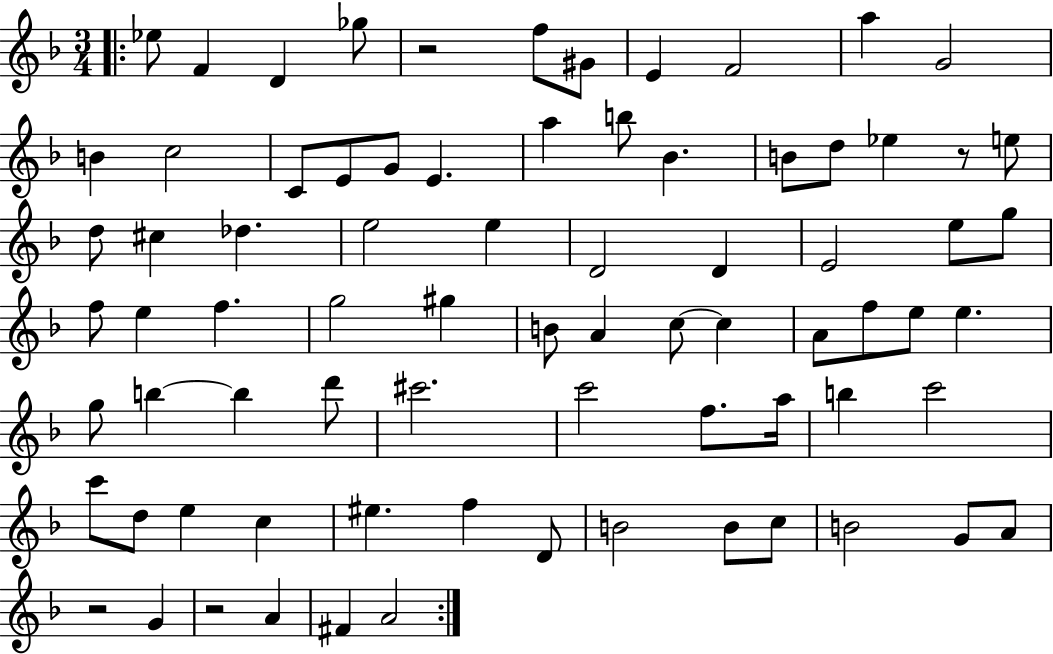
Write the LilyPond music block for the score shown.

{
  \clef treble
  \numericTimeSignature
  \time 3/4
  \key f \major
  \repeat volta 2 { \bar ".|:" ees''8 f'4 d'4 ges''8 | r2 f''8 gis'8 | e'4 f'2 | a''4 g'2 | \break b'4 c''2 | c'8 e'8 g'8 e'4. | a''4 b''8 bes'4. | b'8 d''8 ees''4 r8 e''8 | \break d''8 cis''4 des''4. | e''2 e''4 | d'2 d'4 | e'2 e''8 g''8 | \break f''8 e''4 f''4. | g''2 gis''4 | b'8 a'4 c''8~ c''4 | a'8 f''8 e''8 e''4. | \break g''8 b''4~ b''4 d'''8 | cis'''2. | c'''2 f''8. a''16 | b''4 c'''2 | \break c'''8 d''8 e''4 c''4 | eis''4. f''4 d'8 | b'2 b'8 c''8 | b'2 g'8 a'8 | \break r2 g'4 | r2 a'4 | fis'4 a'2 | }
}